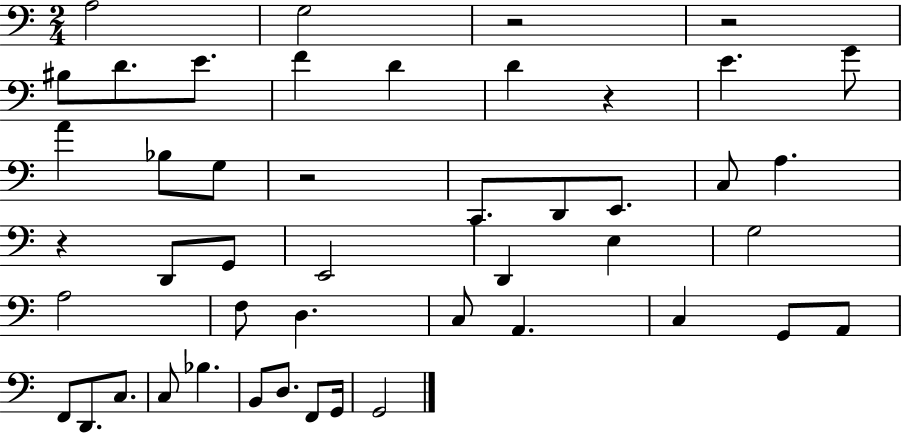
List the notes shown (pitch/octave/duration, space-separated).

A3/h G3/h R/h R/h B#3/e D4/e. E4/e. F4/q D4/q D4/q R/q E4/q. G4/e A4/q Bb3/e G3/e R/h C2/e. D2/e E2/e. C3/e A3/q. R/q D2/e G2/e E2/h D2/q E3/q G3/h A3/h F3/e D3/q. C3/e A2/q. C3/q G2/e A2/e F2/e D2/e. C3/e. C3/e Bb3/q. B2/e D3/e. F2/e G2/s G2/h